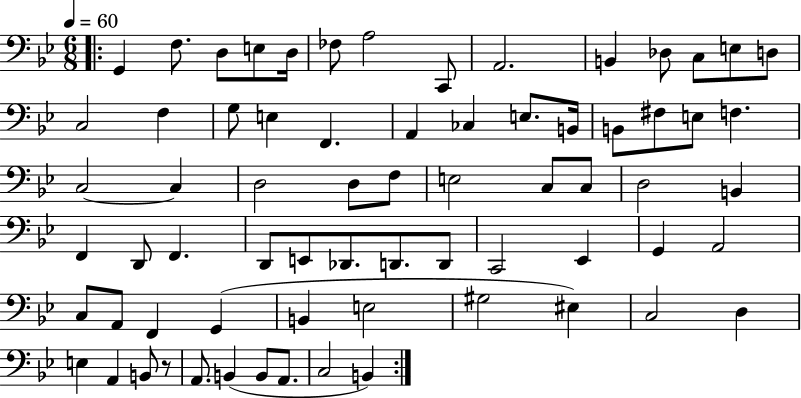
{
  \clef bass
  \numericTimeSignature
  \time 6/8
  \key bes \major
  \tempo 4 = 60
  \repeat volta 2 { \bar ".|:" g,4 f8. d8 e8 d16 | fes8 a2 c,8 | a,2. | b,4 des8 c8 e8 d8 | \break c2 f4 | g8 e4 f,4. | a,4 ces4 e8. b,16 | b,8 fis8 e8 f4. | \break c2~ c4 | d2 d8 f8 | e2 c8 c8 | d2 b,4 | \break f,4 d,8 f,4. | d,8 e,8 des,8. d,8. d,8 | c,2 ees,4 | g,4 a,2 | \break c8 a,8 f,4 g,4( | b,4 e2 | gis2 eis4) | c2 d4 | \break e4 a,4 b,8 r8 | a,8. b,4( b,8 a,8. | c2 b,4) | }
}